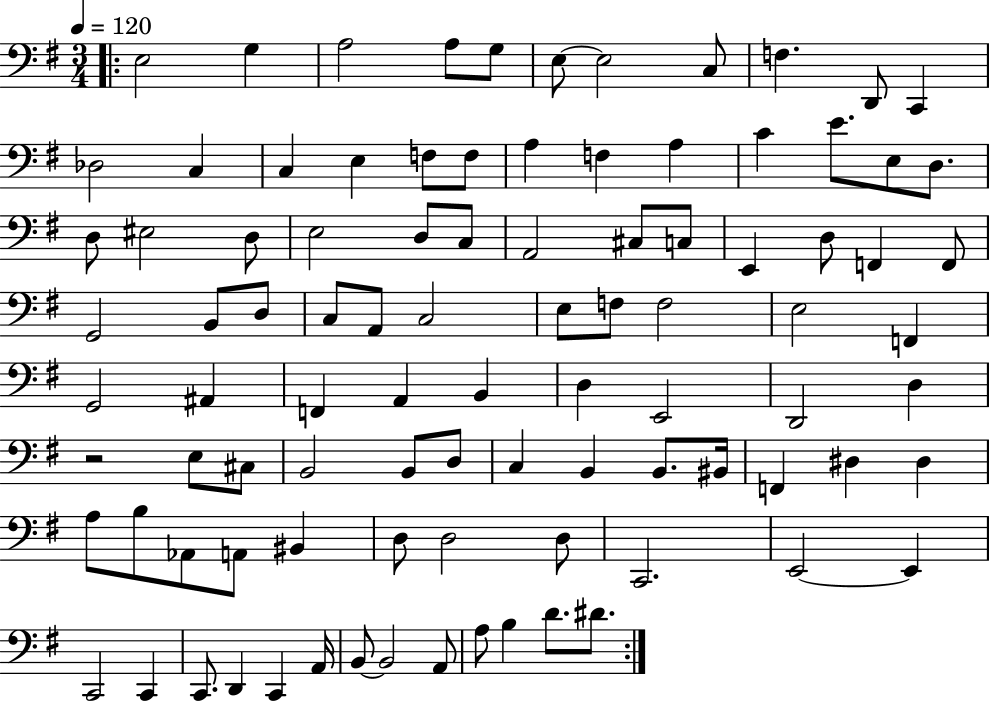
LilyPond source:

{
  \clef bass
  \numericTimeSignature
  \time 3/4
  \key g \major
  \tempo 4 = 120
  \repeat volta 2 { \bar ".|:" e2 g4 | a2 a8 g8 | e8~ e2 c8 | f4. d,8 c,4 | \break des2 c4 | c4 e4 f8 f8 | a4 f4 a4 | c'4 e'8. e8 d8. | \break d8 eis2 d8 | e2 d8 c8 | a,2 cis8 c8 | e,4 d8 f,4 f,8 | \break g,2 b,8 d8 | c8 a,8 c2 | e8 f8 f2 | e2 f,4 | \break g,2 ais,4 | f,4 a,4 b,4 | d4 e,2 | d,2 d4 | \break r2 e8 cis8 | b,2 b,8 d8 | c4 b,4 b,8. bis,16 | f,4 dis4 dis4 | \break a8 b8 aes,8 a,8 bis,4 | d8 d2 d8 | c,2. | e,2~ e,4 | \break c,2 c,4 | c,8. d,4 c,4 a,16 | b,8~ b,2 a,8 | a8 b4 d'8. dis'8. | \break }
}